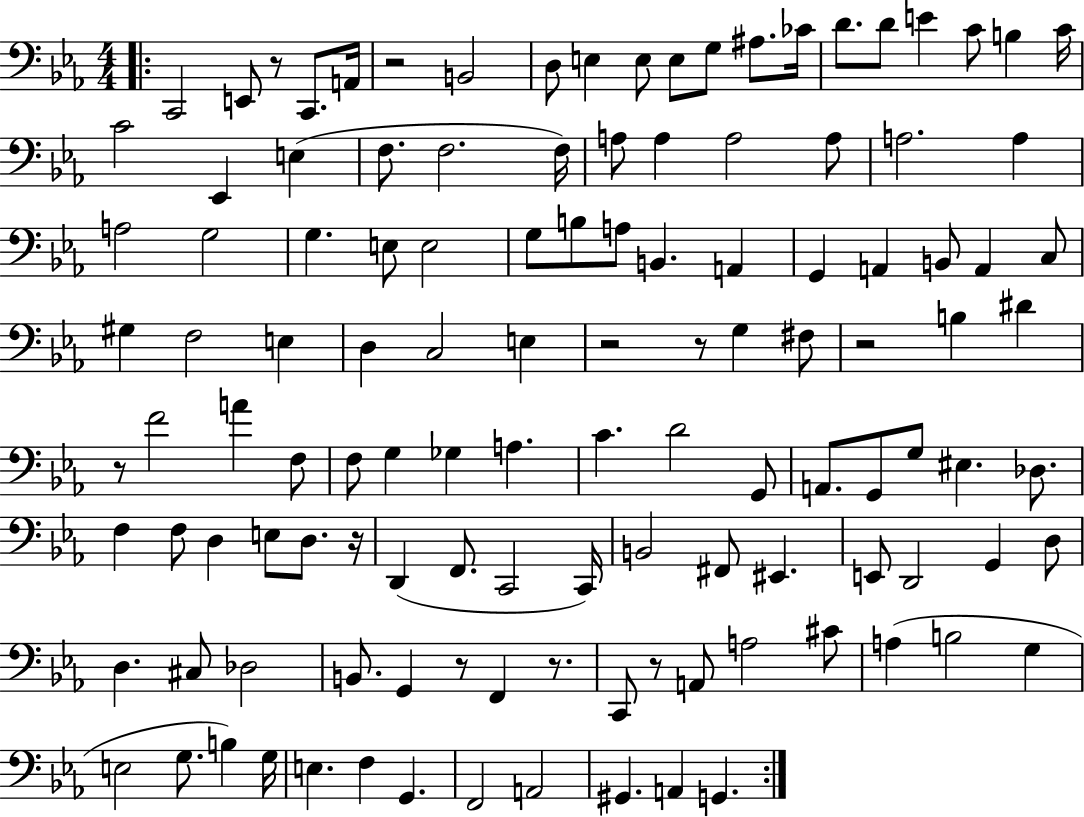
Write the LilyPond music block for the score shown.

{
  \clef bass
  \numericTimeSignature
  \time 4/4
  \key ees \major
  \repeat volta 2 { \bar ".|:" c,2 e,8 r8 c,8. a,16 | r2 b,2 | d8 e4 e8 e8 g8 ais8. ces'16 | d'8. d'8 e'4 c'8 b4 c'16 | \break c'2 ees,4 e4( | f8. f2. f16) | a8 a4 a2 a8 | a2. a4 | \break a2 g2 | g4. e8 e2 | g8 b8 a8 b,4. a,4 | g,4 a,4 b,8 a,4 c8 | \break gis4 f2 e4 | d4 c2 e4 | r2 r8 g4 fis8 | r2 b4 dis'4 | \break r8 f'2 a'4 f8 | f8 g4 ges4 a4. | c'4. d'2 g,8 | a,8. g,8 g8 eis4. des8. | \break f4 f8 d4 e8 d8. r16 | d,4( f,8. c,2 c,16) | b,2 fis,8 eis,4. | e,8 d,2 g,4 d8 | \break d4. cis8 des2 | b,8. g,4 r8 f,4 r8. | c,8 r8 a,8 a2 cis'8 | a4( b2 g4 | \break e2 g8. b4) g16 | e4. f4 g,4. | f,2 a,2 | gis,4. a,4 g,4. | \break }
}